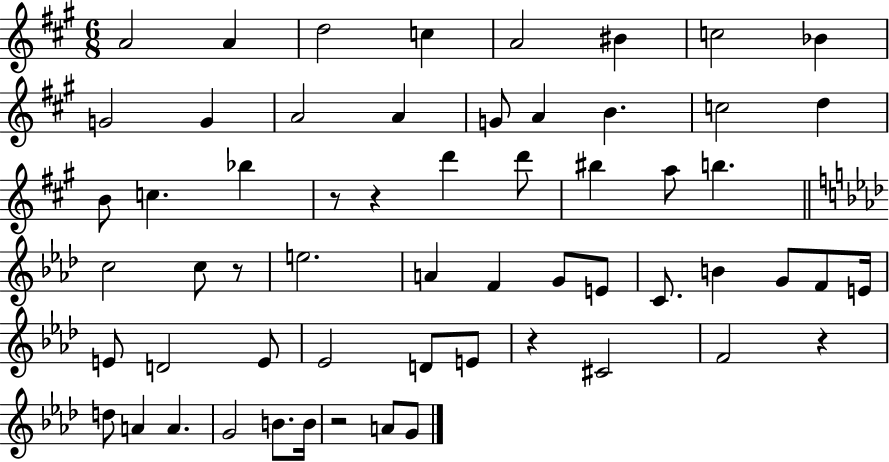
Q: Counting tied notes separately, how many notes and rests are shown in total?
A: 59